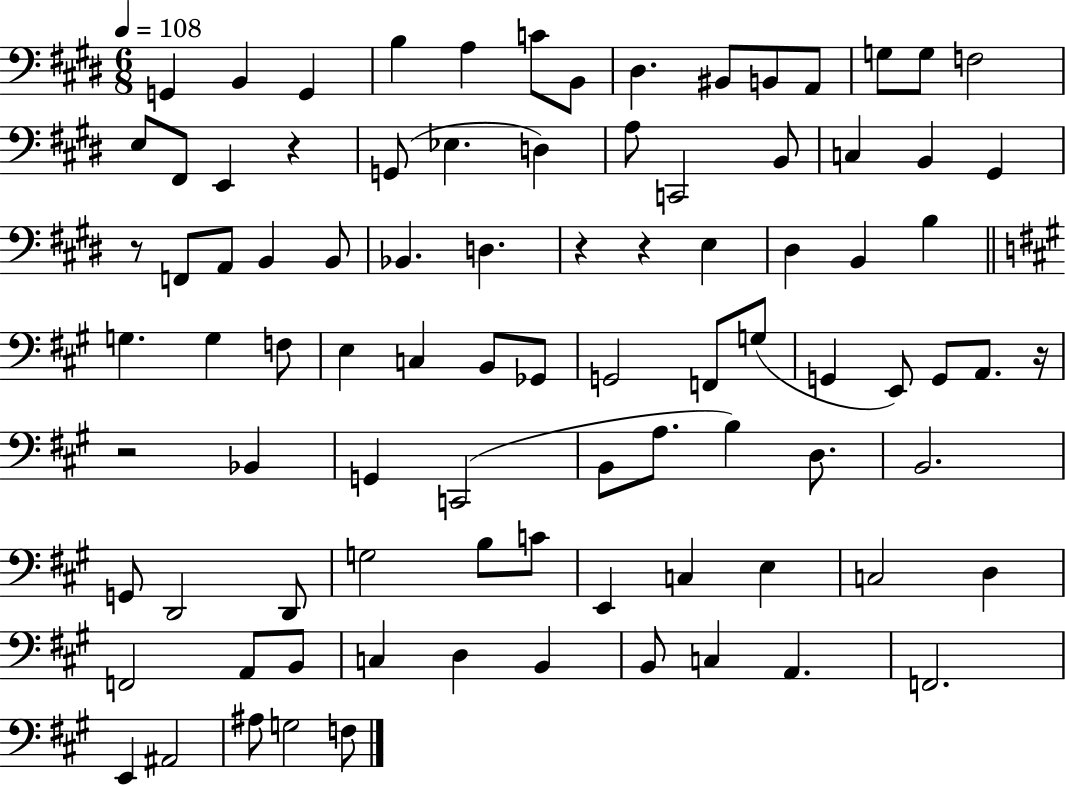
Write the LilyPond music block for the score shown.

{
  \clef bass
  \numericTimeSignature
  \time 6/8
  \key e \major
  \tempo 4 = 108
  g,4 b,4 g,4 | b4 a4 c'8 b,8 | dis4. bis,8 b,8 a,8 | g8 g8 f2 | \break e8 fis,8 e,4 r4 | g,8( ees4. d4) | a8 c,2 b,8 | c4 b,4 gis,4 | \break r8 f,8 a,8 b,4 b,8 | bes,4. d4. | r4 r4 e4 | dis4 b,4 b4 | \break \bar "||" \break \key a \major g4. g4 f8 | e4 c4 b,8 ges,8 | g,2 f,8 g8( | g,4 e,8) g,8 a,8. r16 | \break r2 bes,4 | g,4 c,2( | b,8 a8. b4) d8. | b,2. | \break g,8 d,2 d,8 | g2 b8 c'8 | e,4 c4 e4 | c2 d4 | \break f,2 a,8 b,8 | c4 d4 b,4 | b,8 c4 a,4. | f,2. | \break e,4 ais,2 | ais8 g2 f8 | \bar "|."
}